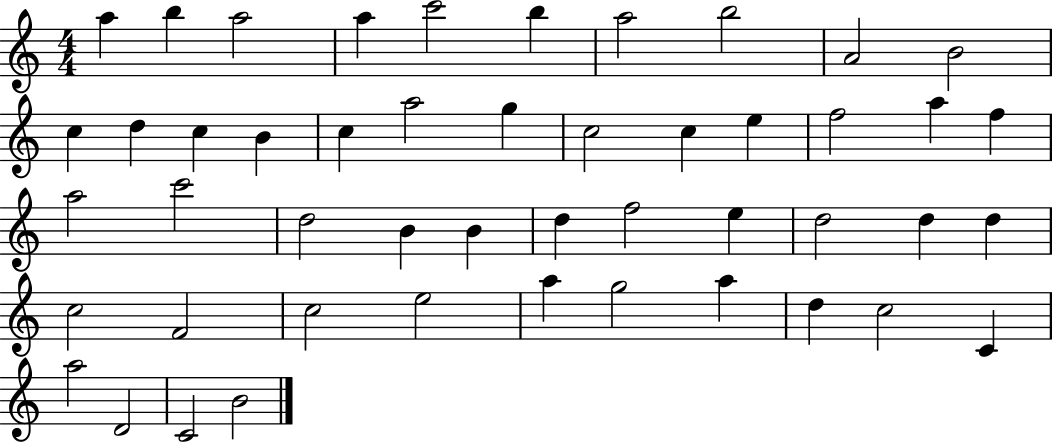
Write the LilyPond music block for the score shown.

{
  \clef treble
  \numericTimeSignature
  \time 4/4
  \key c \major
  a''4 b''4 a''2 | a''4 c'''2 b''4 | a''2 b''2 | a'2 b'2 | \break c''4 d''4 c''4 b'4 | c''4 a''2 g''4 | c''2 c''4 e''4 | f''2 a''4 f''4 | \break a''2 c'''2 | d''2 b'4 b'4 | d''4 f''2 e''4 | d''2 d''4 d''4 | \break c''2 f'2 | c''2 e''2 | a''4 g''2 a''4 | d''4 c''2 c'4 | \break a''2 d'2 | c'2 b'2 | \bar "|."
}